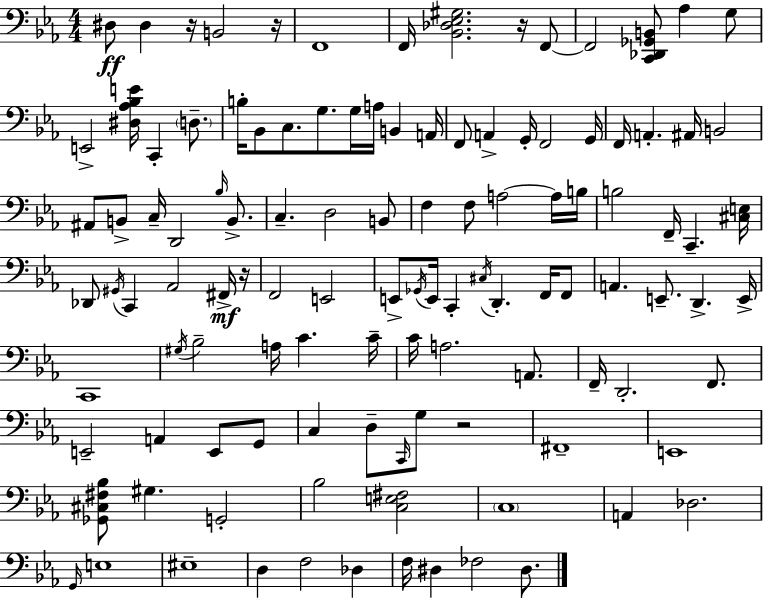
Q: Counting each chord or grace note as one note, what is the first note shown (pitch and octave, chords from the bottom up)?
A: D#3